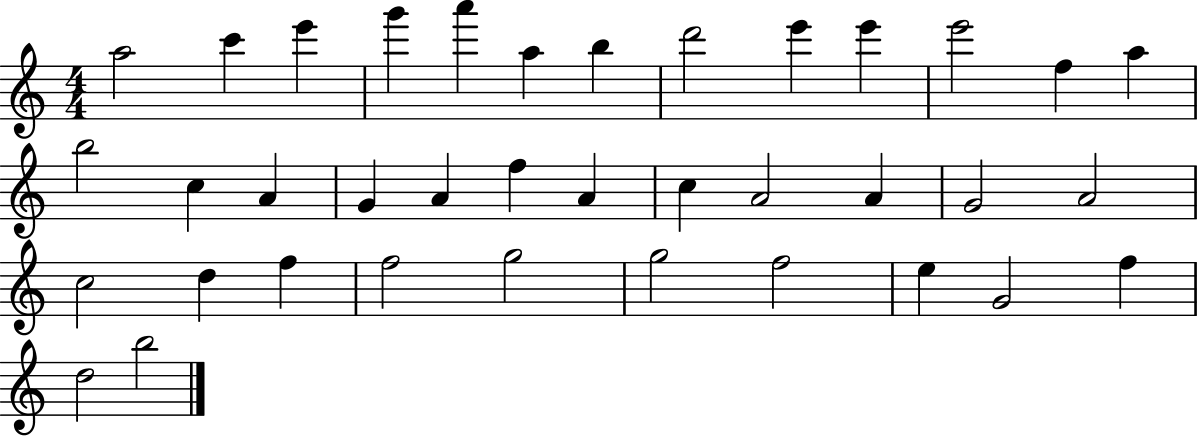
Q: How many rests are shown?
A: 0